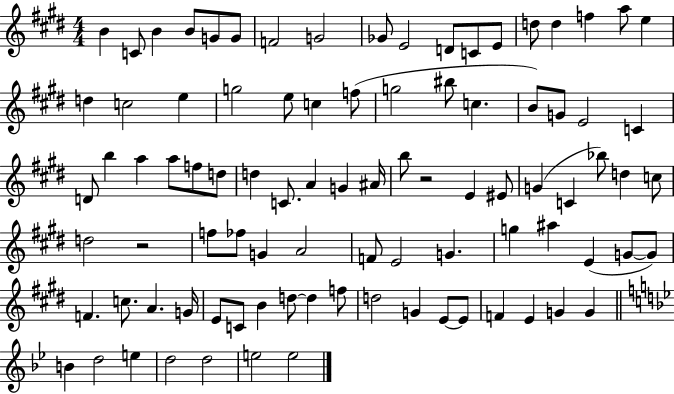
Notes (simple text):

B4/q C4/e B4/q B4/e G4/e G4/e F4/h G4/h Gb4/e E4/h D4/e C4/e E4/e D5/e D5/q F5/q A5/e E5/q D5/q C5/h E5/q G5/h E5/e C5/q F5/e G5/h B#5/e C5/q. B4/e G4/e E4/h C4/q D4/e B5/q A5/q A5/e F5/e D5/e D5/q C4/e. A4/q G4/q A#4/s B5/e R/h E4/q E#4/e G4/q C4/q Bb5/e D5/q C5/e D5/h R/h F5/e Fb5/e G4/q A4/h F4/e E4/h G4/q. G5/q A#5/q E4/q G4/e G4/e F4/q. C5/e. A4/q. G4/s E4/e C4/e B4/q D5/e D5/q F5/e D5/h G4/q E4/e E4/e F4/q E4/q G4/q G4/q B4/q D5/h E5/q D5/h D5/h E5/h E5/h